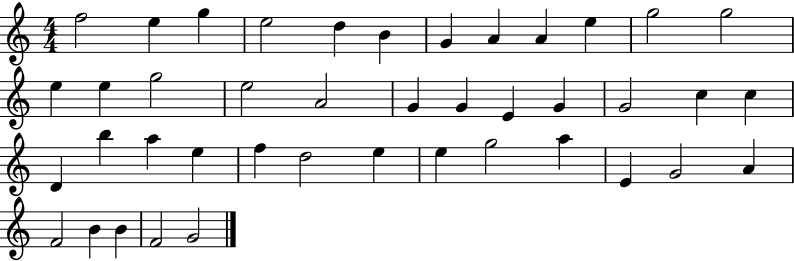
{
  \clef treble
  \numericTimeSignature
  \time 4/4
  \key c \major
  f''2 e''4 g''4 | e''2 d''4 b'4 | g'4 a'4 a'4 e''4 | g''2 g''2 | \break e''4 e''4 g''2 | e''2 a'2 | g'4 g'4 e'4 g'4 | g'2 c''4 c''4 | \break d'4 b''4 a''4 e''4 | f''4 d''2 e''4 | e''4 g''2 a''4 | e'4 g'2 a'4 | \break f'2 b'4 b'4 | f'2 g'2 | \bar "|."
}